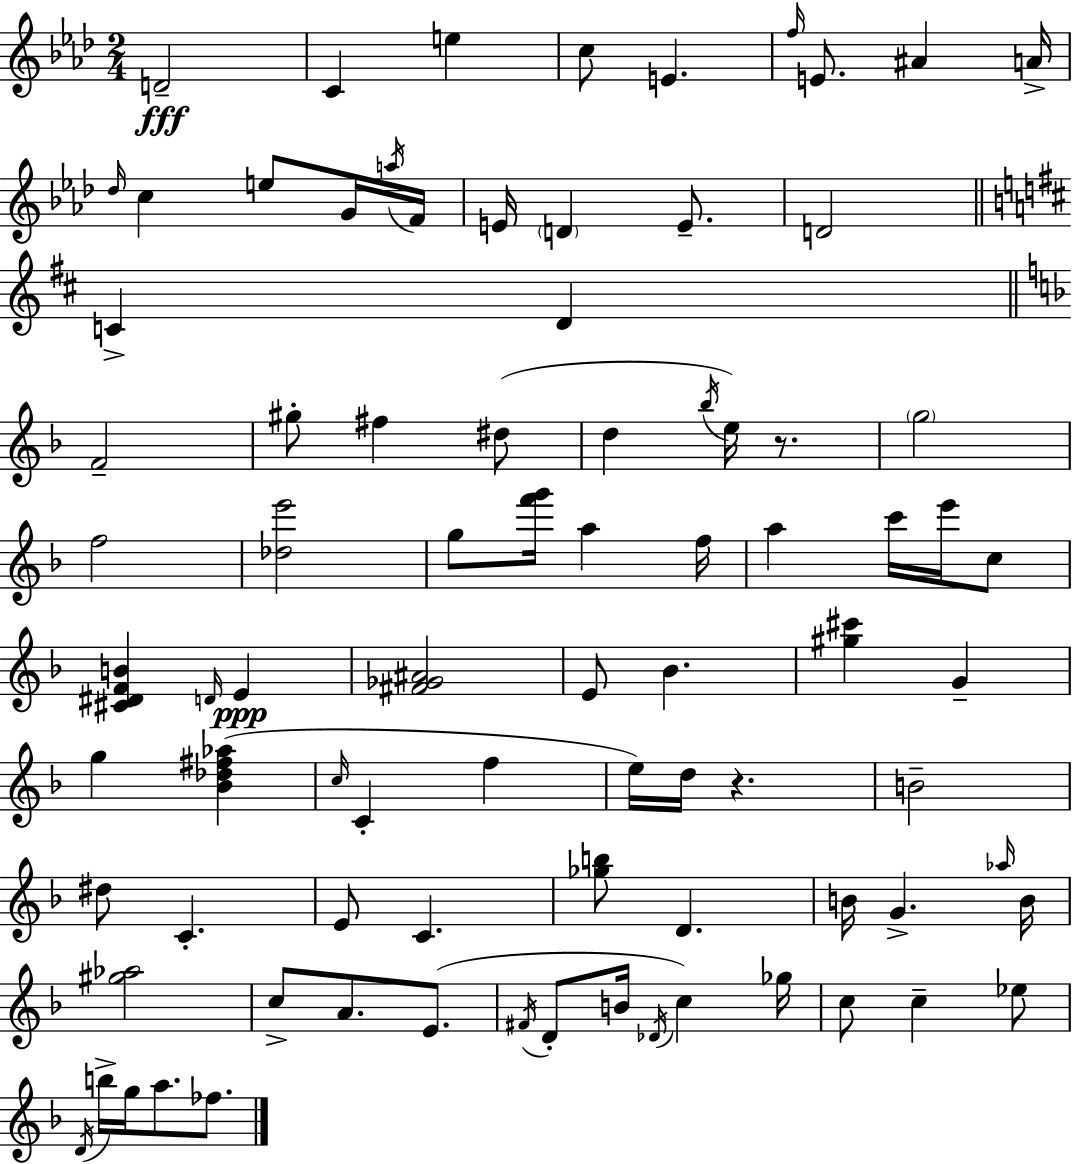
X:1
T:
M:2/4
L:1/8
K:Ab
!fff!!tenuto!=D4 | C2 =e2 | c =E3 | {f/2} =E3/2 ^A2 !accent!=A/2 |
{d/2} c2 =e G/2 {/=a/2} F/2 | =E/2 =D2 !tenuto!=E3/2 | =D4 ||
K:D
!accent!=C2 D2 ||
K:F
!tenuto!F4 | .^g ^f2 (^d | d2 {/b/2} e/2) z3/2 | g4 |
f4 | [_de']4 | g [f'g']/2 a2 f/2 | a2 c'/2 e'/2 c |
[^C^DF=B]2 {=D/2} !ppp!E2 | [^F_G^A]4 | E B3 | [^g^c']2 !tenuto!=G2 |
g2 ([B_d^f_a]2 | {c/2} .C2 f2 | e/2) d/2 z3 | !tenuto!=B4 |
^d .C3 | E C3 | [_g=b] D3 | =B/2 !accent!G3 {_a/2} =B/2 |
[^g_a]4 | !accent!c A3/2 (E3/2 | {/^F/2} .D =B/2 {/_D/2} c2) _g/2 | c !tenuto!c2 _e |
{/D/2} !accent!=b/2 g/2 a3/2 _f3/2 |]